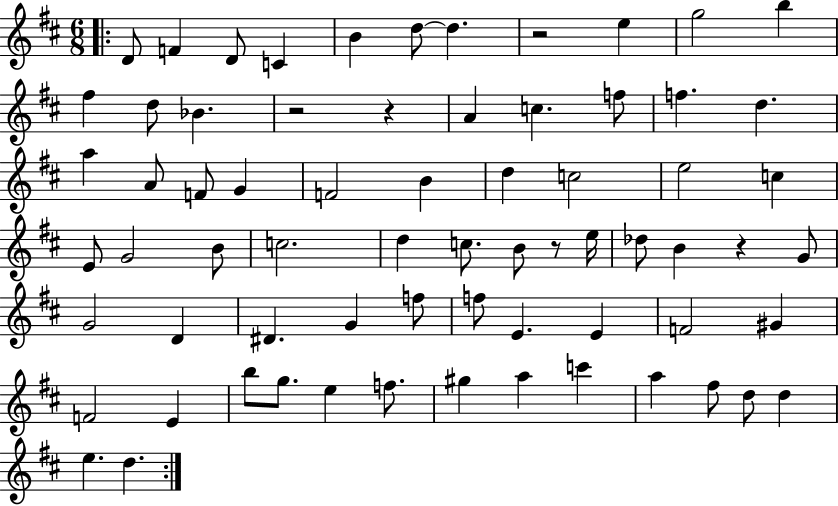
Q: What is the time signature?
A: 6/8